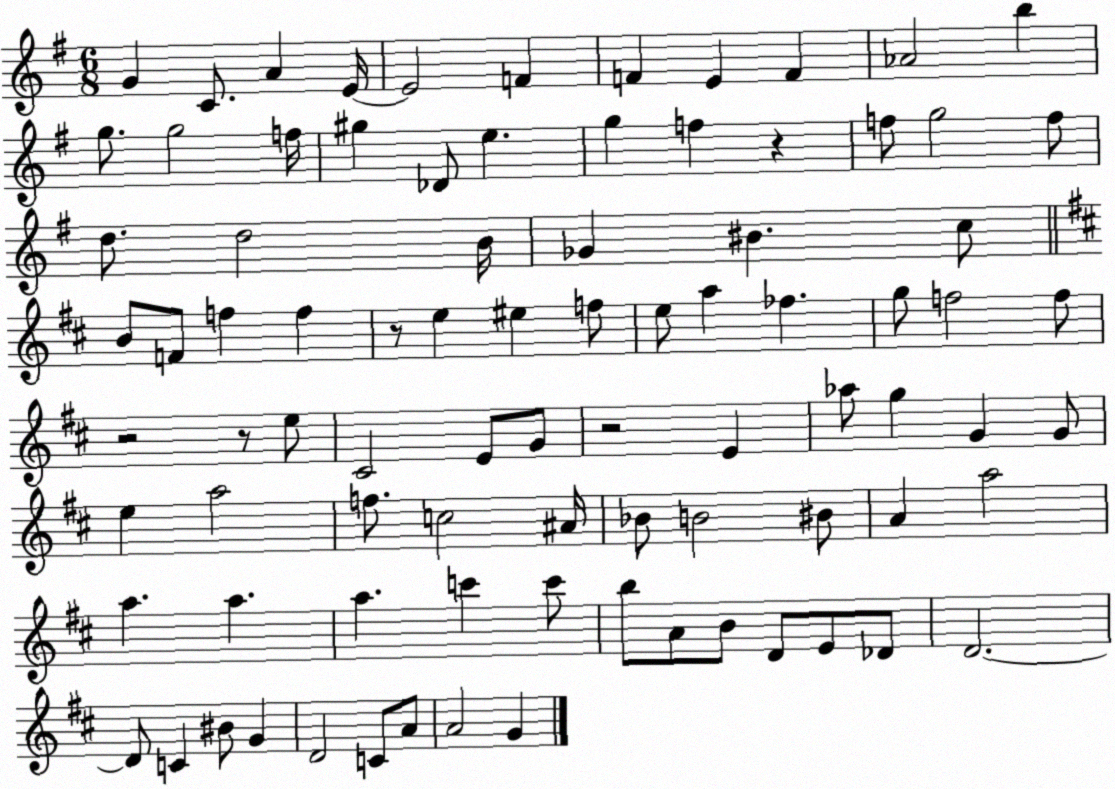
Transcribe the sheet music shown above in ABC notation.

X:1
T:
M:6/8
L:1/8
K:G
G2 C3/2 A2 E/2- | E4 =F2 | =F2 E2 =F2 | _A4 b2 |
g3/2 g4 =f/2 | ^g2 _D e3 | g2 =f2 z2 | =f g4 =f |
d3/2 d4 B/2 | _G2 ^B3 c ||
K:Bm
B =F =f2 =f2 | z e2 ^e2 =f | e a2 _f3 | g =f4 =f |
z4 z e | C4 E G | z4 E2 | _a g2 G2 G |
e2 a4 | =f3/2 =c4 ^A/2 | _B =B4 ^B | A2 a4 |
a3 a3 | a3 =c'2 =c' | b A B D E _D | D6- |
D =C2 ^B G2 | D4 =C A | A4 G2 |]